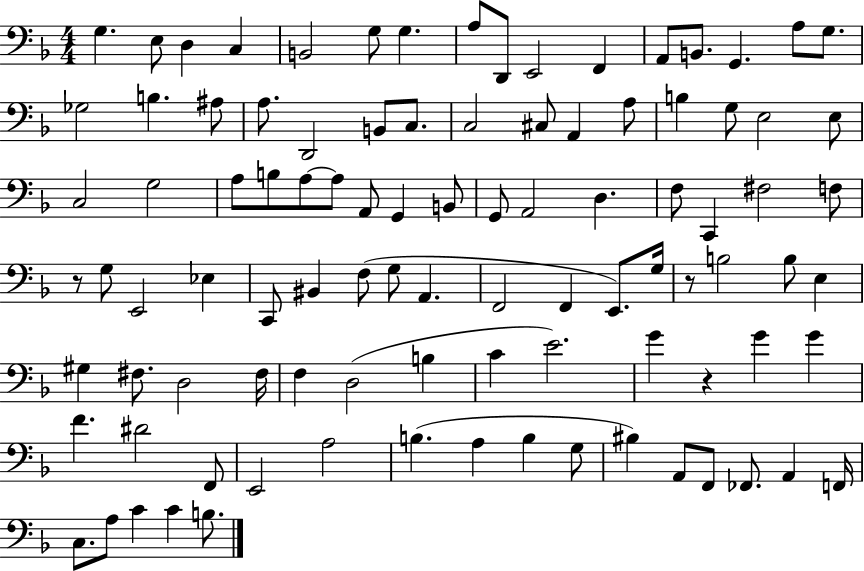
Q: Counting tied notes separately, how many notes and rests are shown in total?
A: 97